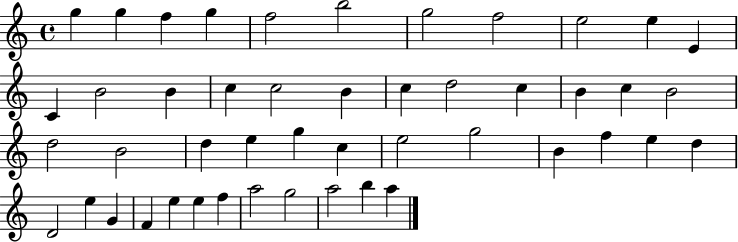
G5/q G5/q F5/q G5/q F5/h B5/h G5/h F5/h E5/h E5/q E4/q C4/q B4/h B4/q C5/q C5/h B4/q C5/q D5/h C5/q B4/q C5/q B4/h D5/h B4/h D5/q E5/q G5/q C5/q E5/h G5/h B4/q F5/q E5/q D5/q D4/h E5/q G4/q F4/q E5/q E5/q F5/q A5/h G5/h A5/h B5/q A5/q